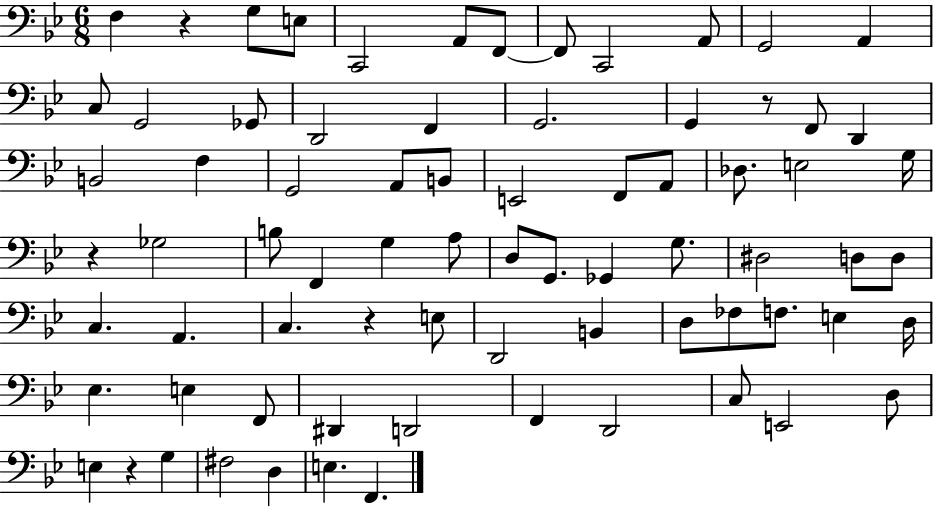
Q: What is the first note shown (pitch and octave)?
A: F3